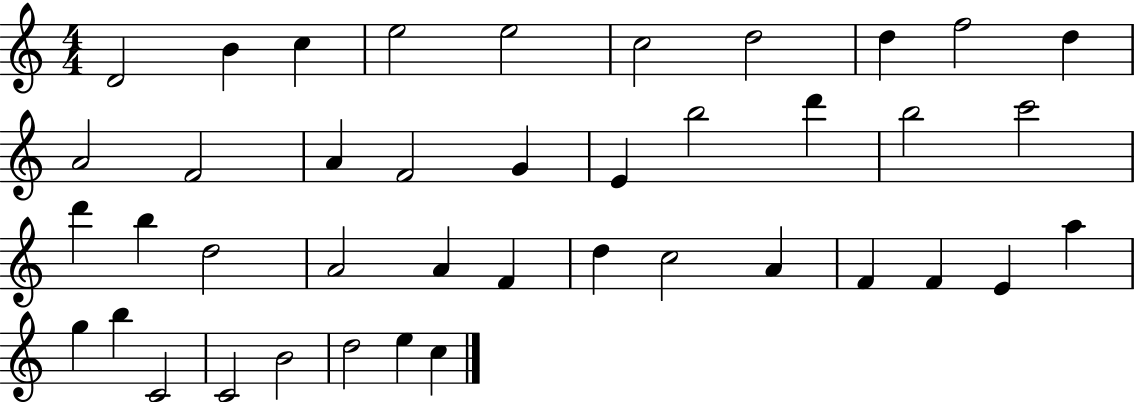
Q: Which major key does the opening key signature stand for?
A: C major